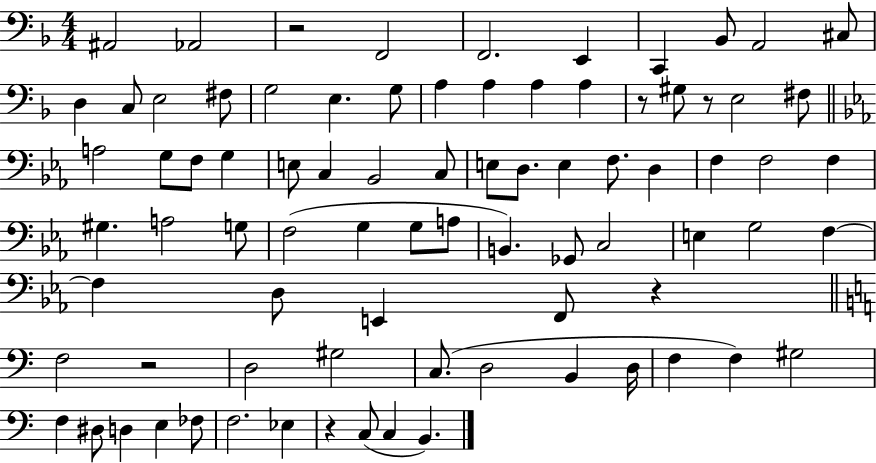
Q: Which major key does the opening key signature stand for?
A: F major